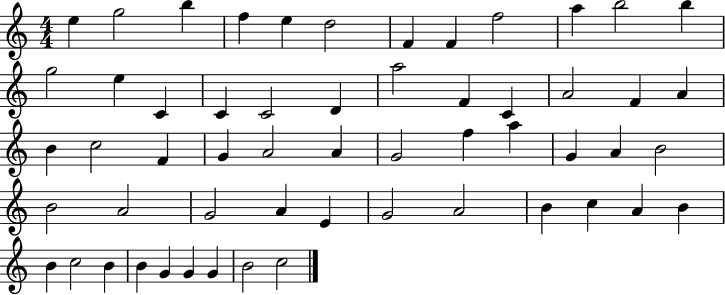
{
  \clef treble
  \numericTimeSignature
  \time 4/4
  \key c \major
  e''4 g''2 b''4 | f''4 e''4 d''2 | f'4 f'4 f''2 | a''4 b''2 b''4 | \break g''2 e''4 c'4 | c'4 c'2 d'4 | a''2 f'4 c'4 | a'2 f'4 a'4 | \break b'4 c''2 f'4 | g'4 a'2 a'4 | g'2 f''4 a''4 | g'4 a'4 b'2 | \break b'2 a'2 | g'2 a'4 e'4 | g'2 a'2 | b'4 c''4 a'4 b'4 | \break b'4 c''2 b'4 | b'4 g'4 g'4 g'4 | b'2 c''2 | \bar "|."
}